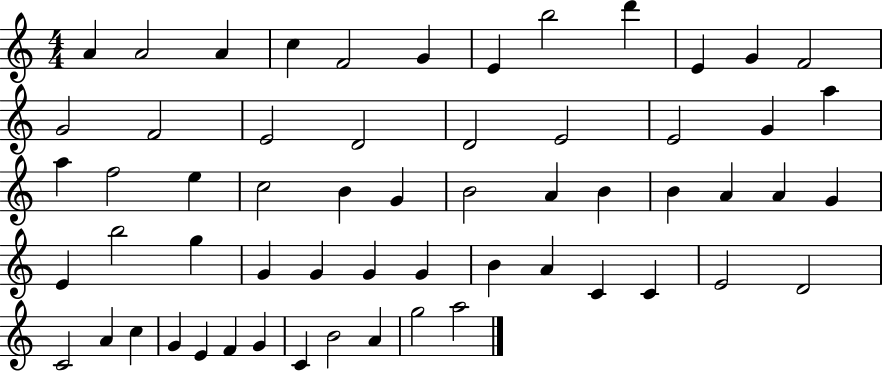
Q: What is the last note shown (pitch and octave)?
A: A5